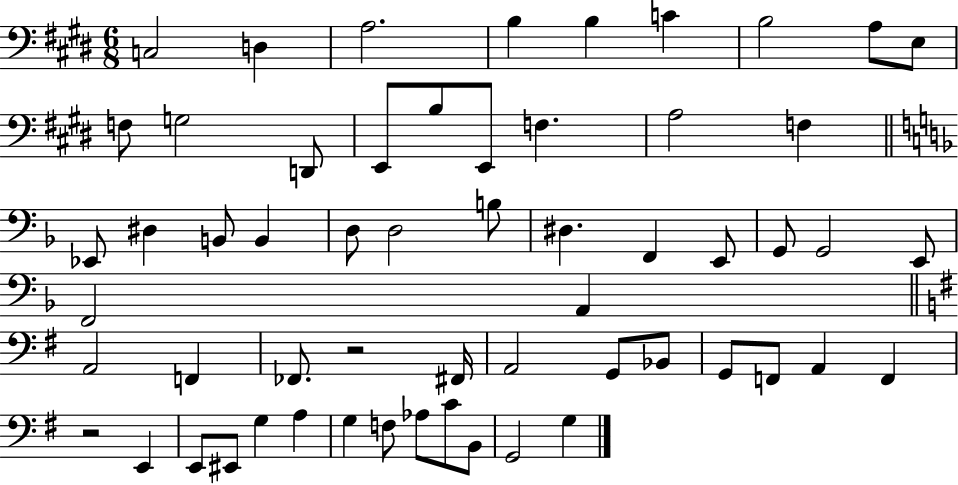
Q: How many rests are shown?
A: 2